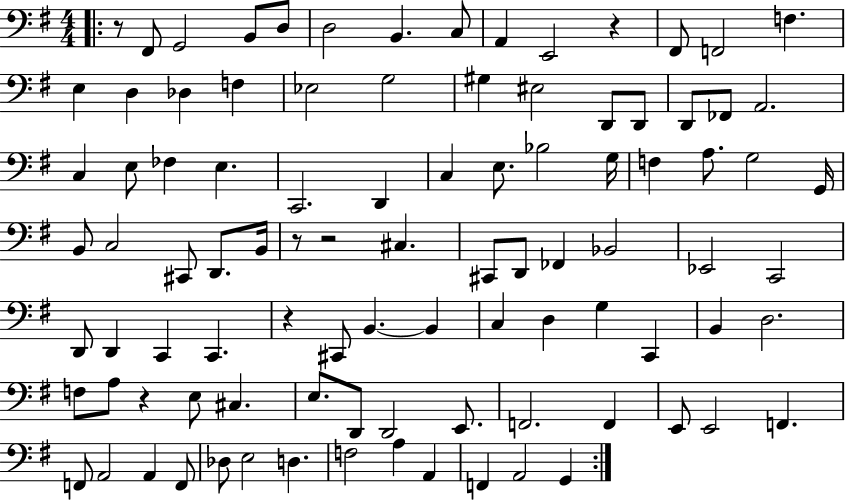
X:1
T:
M:4/4
L:1/8
K:G clef=bass
|: z F,, G,,4 B,, D, | D,4 B,,3 C, | A,,2 E,,4 z2 | F,, =F,,4 =F,3 |
E,2 D,2 _D,2 =F,2 | _E,4 G,4 | ^G,2 ^E,4 D,, D,, | D,, _F,, A,,6 |
C,2 E, _F,2 E,3 | C,,6 D,,2 | C,2 E,3/2 _B,4 G,/2 | =F,2 A,3/2 G,4 G,,/2 |
B,, C,4 ^C,, D,,3/2 B,,/2 | z z4 ^C,3 | ^C,, D,, _F,,2 _B,,4 | _E,,4 C,,4 |
D,, D,,2 C,,2 C,,3 | z2 ^C,, B,,3- B,,2 | C,2 D,2 G,2 C,,2 | B,,2 D,6 |
=F, A, z2 E, ^C,3 | E,3/2 D,, D,,4 E,,3/2 | =F,,6 =F,,2 | E,, E,,4 =F,,3 |
=F,, A,,4 A,,2 =F,, | _D, E,4 =D,3 | =F,4 A,2 A,,2 | =F,,2 A,,4 G,,2 :|